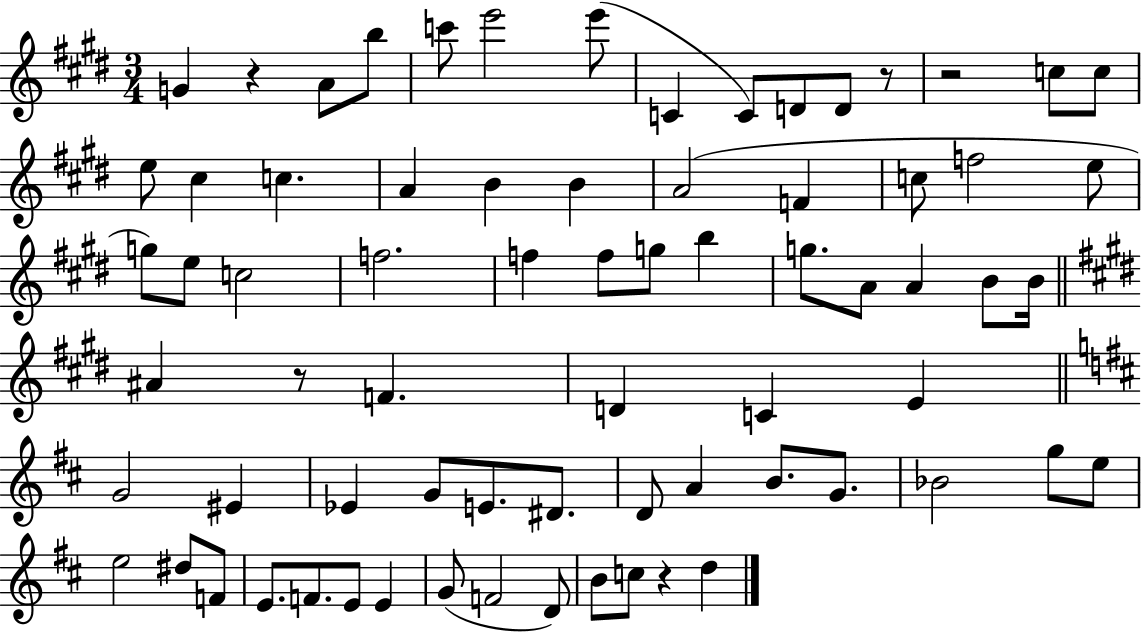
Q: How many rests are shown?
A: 5